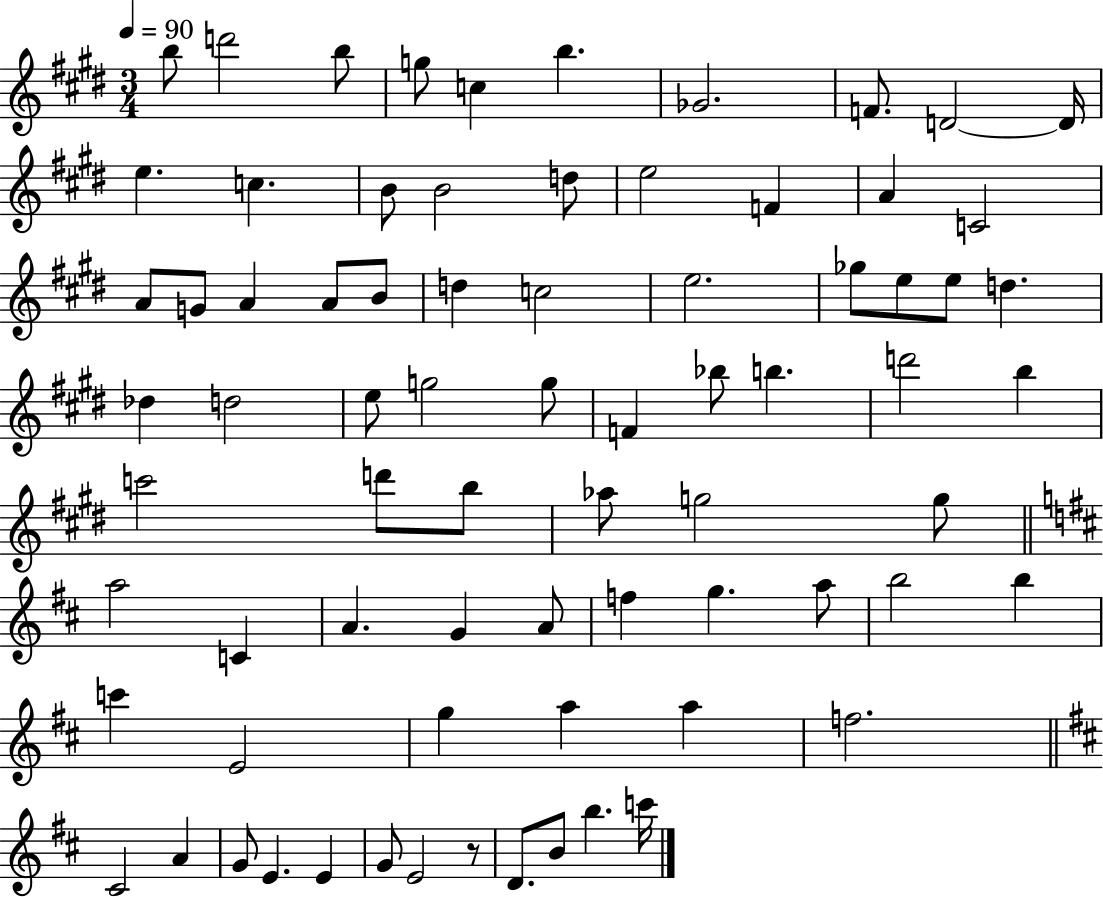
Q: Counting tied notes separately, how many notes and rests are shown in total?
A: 75